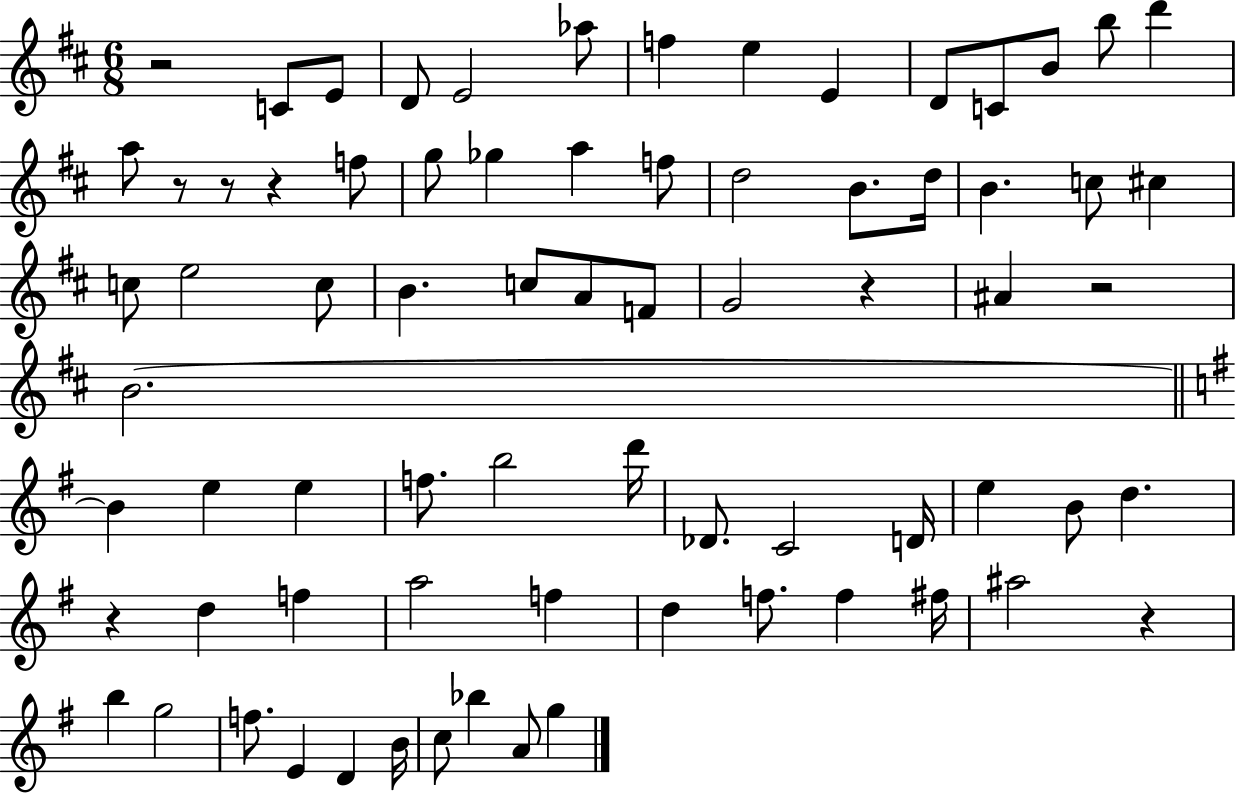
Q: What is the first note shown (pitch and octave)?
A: C4